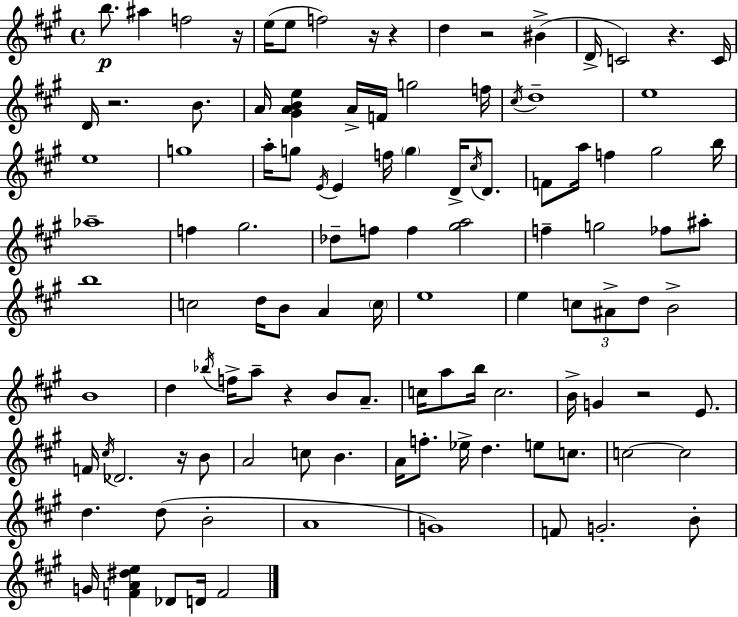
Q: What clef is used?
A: treble